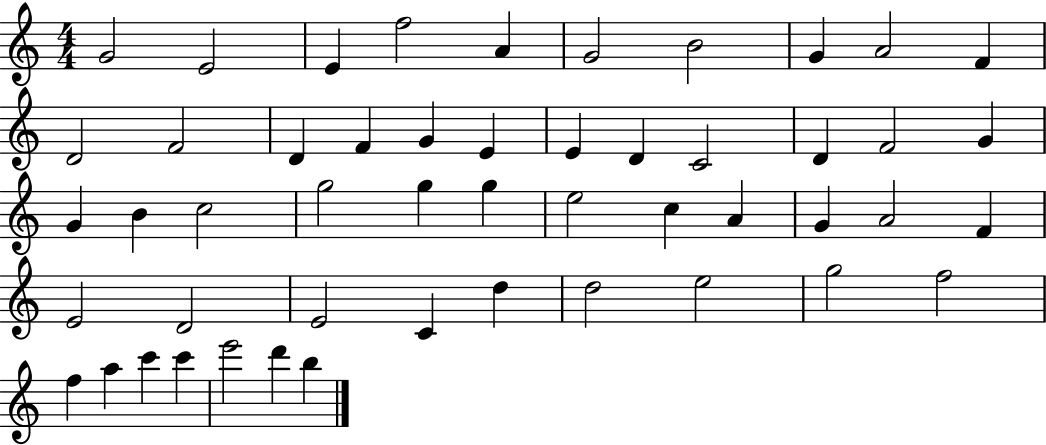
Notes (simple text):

G4/h E4/h E4/q F5/h A4/q G4/h B4/h G4/q A4/h F4/q D4/h F4/h D4/q F4/q G4/q E4/q E4/q D4/q C4/h D4/q F4/h G4/q G4/q B4/q C5/h G5/h G5/q G5/q E5/h C5/q A4/q G4/q A4/h F4/q E4/h D4/h E4/h C4/q D5/q D5/h E5/h G5/h F5/h F5/q A5/q C6/q C6/q E6/h D6/q B5/q